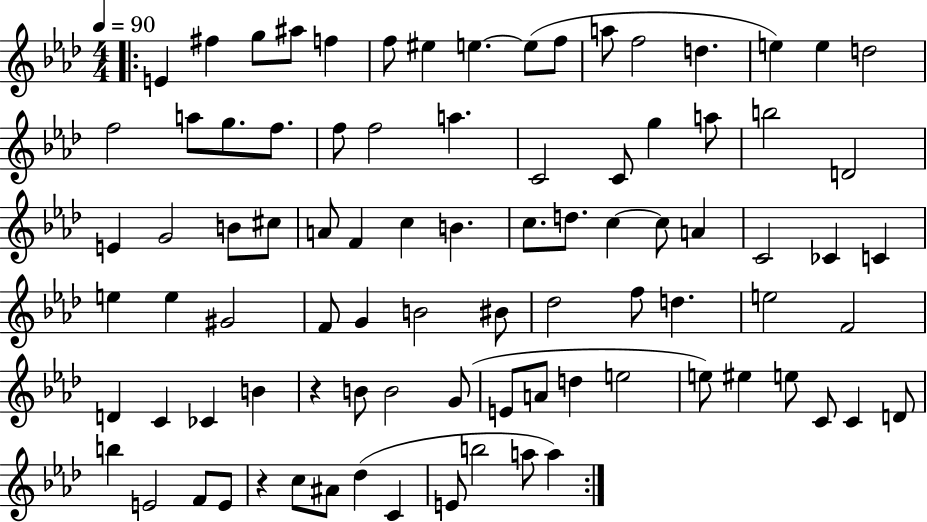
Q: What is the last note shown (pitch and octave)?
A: A5